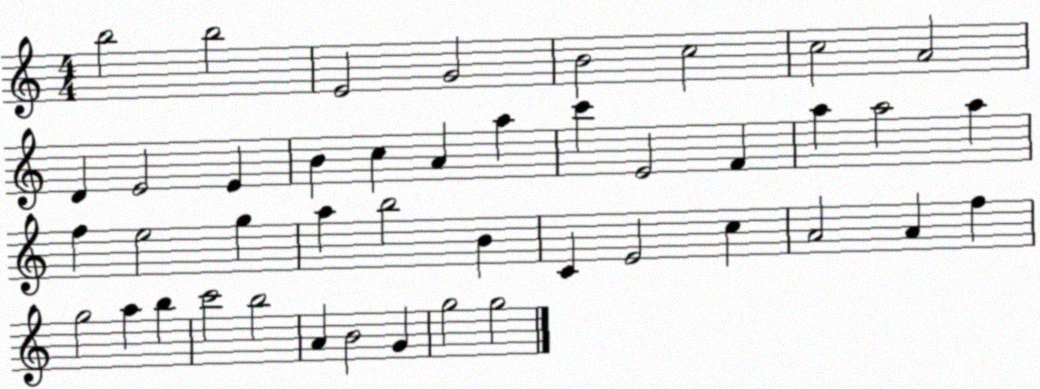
X:1
T:
M:4/4
L:1/8
K:C
b4 b4 | E4 G4 | B4 c4 | c4 A4 |
D2 E4 E2 | B2 c2 A2 a2 | c'2 E4 F2 | a2 a4 a2 |
f2 e4 g2 | a2 b4 B2 | C2 E4 c2 | A4 A2 f2 |
g4 a2 b2 | c'4 b4 | A2 B4 G2 | g4 g4 |]